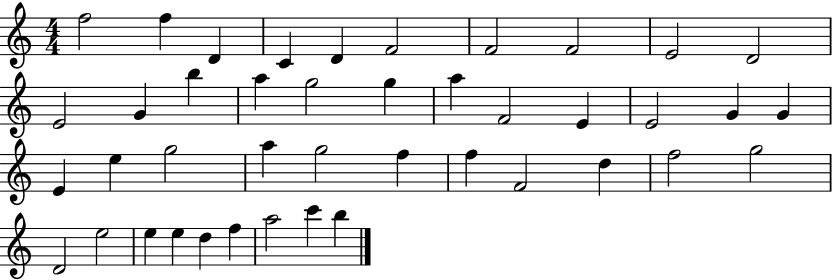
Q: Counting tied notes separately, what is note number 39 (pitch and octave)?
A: F5